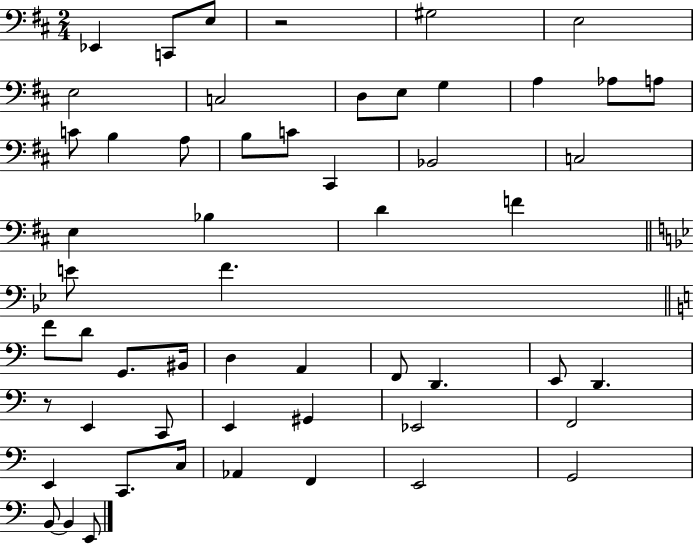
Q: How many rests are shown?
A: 2